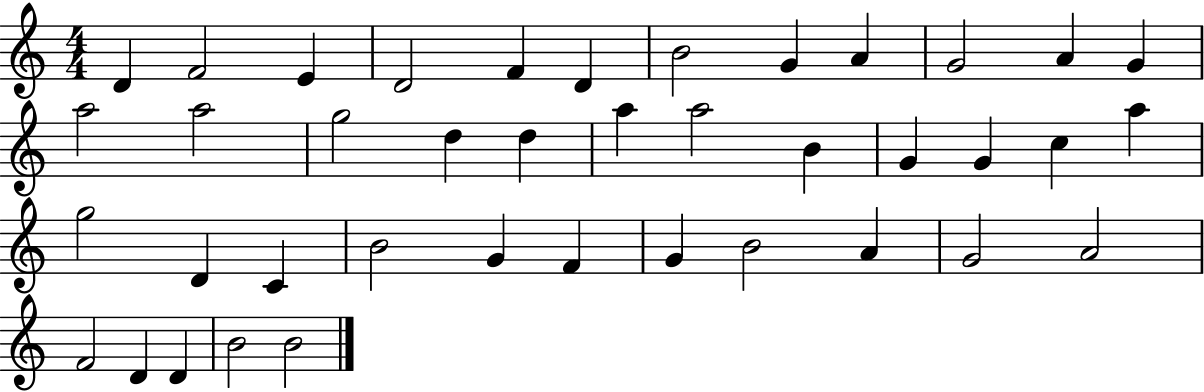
{
  \clef treble
  \numericTimeSignature
  \time 4/4
  \key c \major
  d'4 f'2 e'4 | d'2 f'4 d'4 | b'2 g'4 a'4 | g'2 a'4 g'4 | \break a''2 a''2 | g''2 d''4 d''4 | a''4 a''2 b'4 | g'4 g'4 c''4 a''4 | \break g''2 d'4 c'4 | b'2 g'4 f'4 | g'4 b'2 a'4 | g'2 a'2 | \break f'2 d'4 d'4 | b'2 b'2 | \bar "|."
}